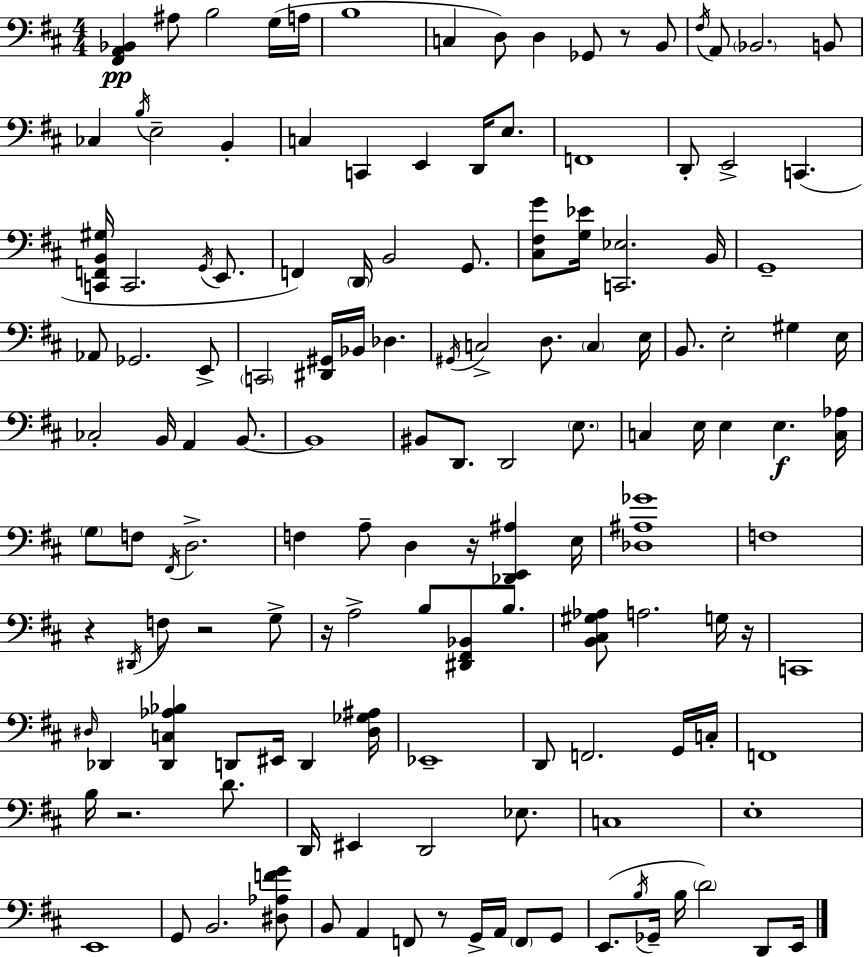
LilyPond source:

{
  \clef bass
  \numericTimeSignature
  \time 4/4
  \key d \major
  <fis, a, bes,>4\pp ais8 b2 g16( a16 | b1 | c4 d8) d4 ges,8 r8 b,8 | \acciaccatura { fis16 } a,8 \parenthesize bes,2. b,8 | \break ces4 \acciaccatura { b16 } e2-- b,4-. | c4 c,4 e,4 d,16 e8. | f,1 | d,8-. e,2-> c,4.( | \break <c, f, b, gis>16 c,2. \acciaccatura { g,16 } e,8. | f,4) \parenthesize d,16 b,2 g,8. | <cis fis g'>8 <g ees'>16 <c, ees>2. b,16 | g,1-- | \break aes,8 ges,2. e,8-> | \parenthesize c,2 <dis, gis,>16 bes,16 des4. | \acciaccatura { gis,16 } c2-> d8. \parenthesize c4 e16 | b,8. e2-. gis4 e16 | \break ces2-. b,16 a,4 b,8.~ | b,1 | bis,8 d,8. d,2 \parenthesize e8. | c4 e16 e4 e4.\f <c aes>16 | \break \parenthesize g8 f8 \acciaccatura { fis,16 } d2.-> | f4 a8-- d4 r16 <des, e, ais>4 e16 | <des ais ges'>1 | f1 | \break r4 \acciaccatura { dis,16 } f8 r2 g8-> | r16 a2-> b8 <dis, fis, bes,>8 b8. | <b, cis gis aes>8 a2. g16 r16 | c,1 | \break \grace { dis16 } des,4 <des, c aes bes>4 d,8 eis,16 d,4 <dis ges ais>16 | ees,1-- | d,8 f,2. g,16 c16-. | f,1 | \break b16 r2. d'8. | d,16 eis,4 d,2 ees8. | c1 | e1-. | \break e,1 | g,8 b,2. <dis aes f' g'>8 | b,8 a,4 f,8 r8 g,16-> a,16 \parenthesize f,8 g,8 | e,8.( \acciaccatura { b16 } ges,16-- b16 \parenthesize d'2) d,8 e,16 | \break \bar "|."
}